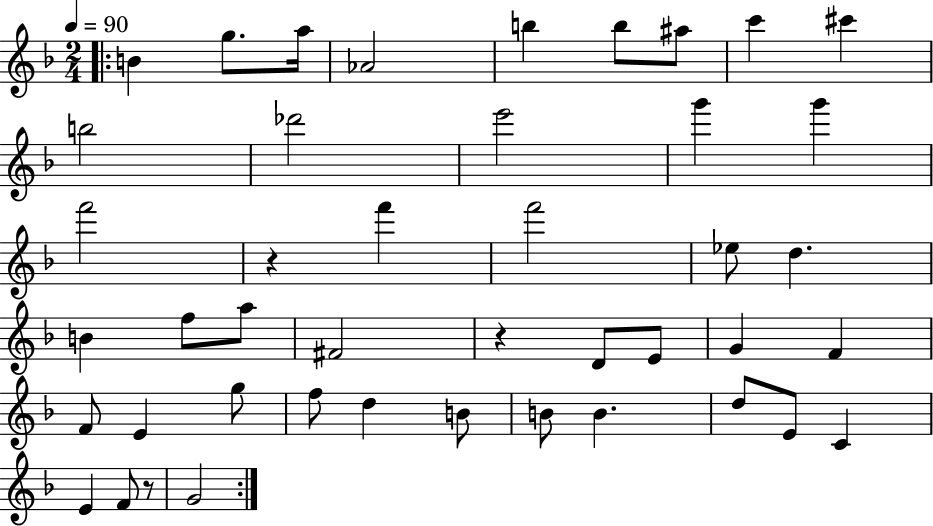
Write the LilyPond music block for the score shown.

{
  \clef treble
  \numericTimeSignature
  \time 2/4
  \key f \major
  \tempo 4 = 90
  \repeat volta 2 { \bar ".|:" b'4 g''8. a''16 | aes'2 | b''4 b''8 ais''8 | c'''4 cis'''4 | \break b''2 | des'''2 | e'''2 | g'''4 g'''4 | \break f'''2 | r4 f'''4 | f'''2 | ees''8 d''4. | \break b'4 f''8 a''8 | fis'2 | r4 d'8 e'8 | g'4 f'4 | \break f'8 e'4 g''8 | f''8 d''4 b'8 | b'8 b'4. | d''8 e'8 c'4 | \break e'4 f'8 r8 | g'2 | }
}